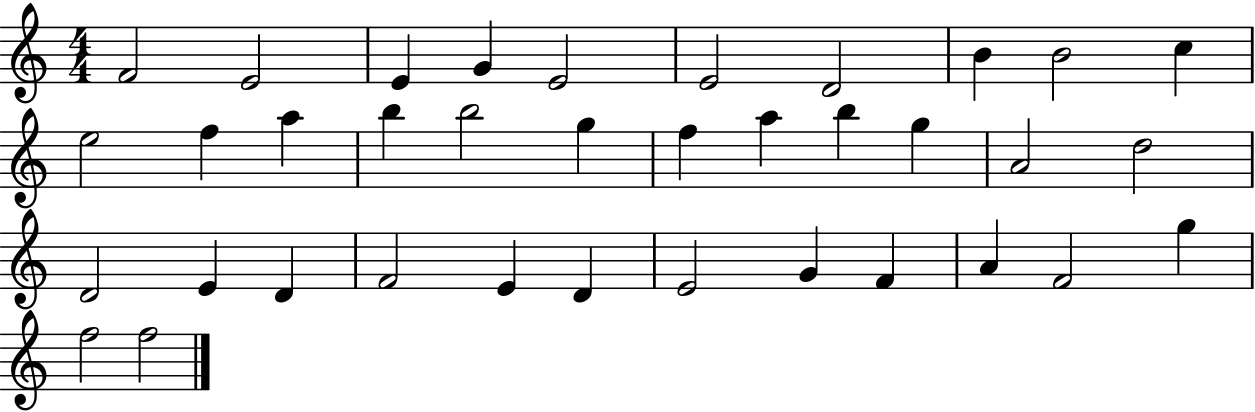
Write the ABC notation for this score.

X:1
T:
M:4/4
L:1/8
K:C
F4 E4 | E2 G2 E4 | E4 D4 | B2 B4 c2 |
e4 f2 a2 | b2 b4 g2 | f2 a2 b2 g2 | A4 d4 |
D4 E2 D2 | F4 E2 D2 | E4 G2 F2 | A2 F4 g2 |
f4 f4 |]